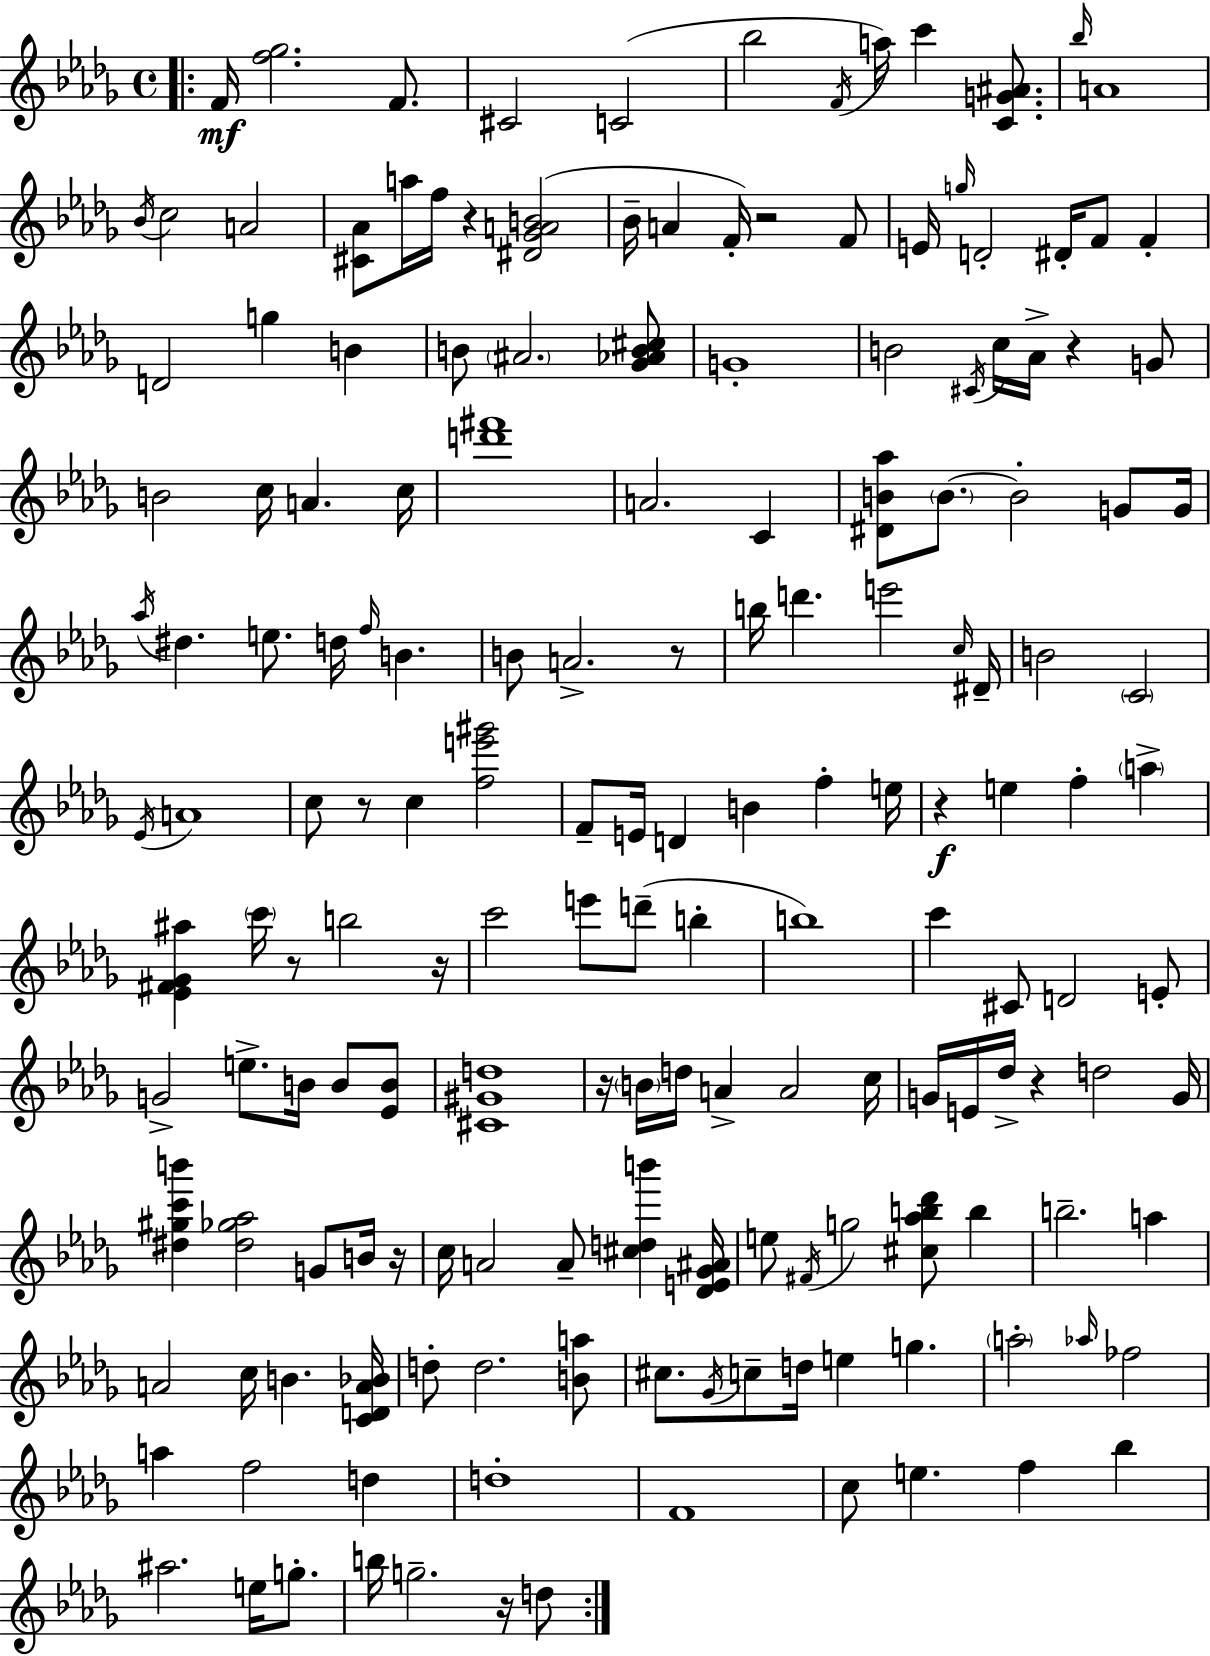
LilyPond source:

{
  \clef treble
  \time 4/4
  \defaultTimeSignature
  \key bes \minor
  \repeat volta 2 { \bar ".|:" f'16\mf <f'' ges''>2. f'8. | cis'2 c'2( | bes''2 \acciaccatura { f'16 } a''16) c'''4 <c' g' ais'>8. | \grace { bes''16 } a'1 | \break \acciaccatura { bes'16 } c''2 a'2 | <cis' aes'>8 a''16 f''16 r4 <dis' ges' a' b'>2( | bes'16-- a'4 f'16-.) r2 f'8 | e'16 \grace { g''16 } d'2-. dis'16-. f'8 f'4-. | \break d'2 g''4 b'4 | b'8 \parenthesize ais'2. <ges' aes' b' cis''>8 | g'1-. | b'2 \acciaccatura { cis'16 } c''16 aes'16-> r4 g'8 | \break b'2 c''16 a'4. c''16 | <d''' fis'''>1 | a'2. c'4 | <dis' b' aes''>8 \parenthesize b'8.~ b'2-. g'8 g'16 | \break \acciaccatura { aes''16 } dis''4. e''8. d''16 \grace { f''16 } b'4. | b'8 a'2.-> r8 | b''16 d'''4. e'''2 \grace { c''16 } dis'16-- | b'2 \parenthesize c'2 | \break \acciaccatura { ees'16 } a'1 | c''8 r8 c''4 <f'' e''' gis'''>2 | f'8-- e'16 d'4 b'4 f''4-. e''16 | r4\f e''4 f''4-. \parenthesize a''4-> | \break <ees' fis' ges' ais''>4 \parenthesize c'''16 r8 b''2 r16 | c'''2 e'''8 d'''8--( b''4-. | b''1) | c'''4 cis'8 d'2 e'8-. | \break g'2-> e''8.-> b'16 b'8 <ees' b'>8 | <cis' gis' d''>1 | r16 \parenthesize b'16 d''16 a'4-> a'2 c''16 | g'16 e'16 des''16-> r4 d''2 g'16 | \break <dis'' gis'' c''' b'''>4 <dis'' ges'' aes''>2 g'8 b'16 r16 | c''16 a'2 a'8-- <cis'' d'' b'''>4 <des' e' ges' ais'>16 | e''8 \acciaccatura { fis'16 } g''2 <cis'' aes'' b'' des'''>8 b''4 | b''2.-- a''4 | \break a'2 c''16 b'4. <c' d' a' bes'>16 | d''8-. d''2. <b' a''>8 | cis''8. \acciaccatura { ges'16 } c''8-- d''16 e''4 g''4. | \parenthesize a''2-. \grace { aes''16 } fes''2 | \break a''4 f''2 d''4 | d''1-. | f'1 | c''8 e''4. f''4 bes''4 | \break ais''2. e''16 g''8.-. | b''16 g''2.-- r16 d''8 | }
}